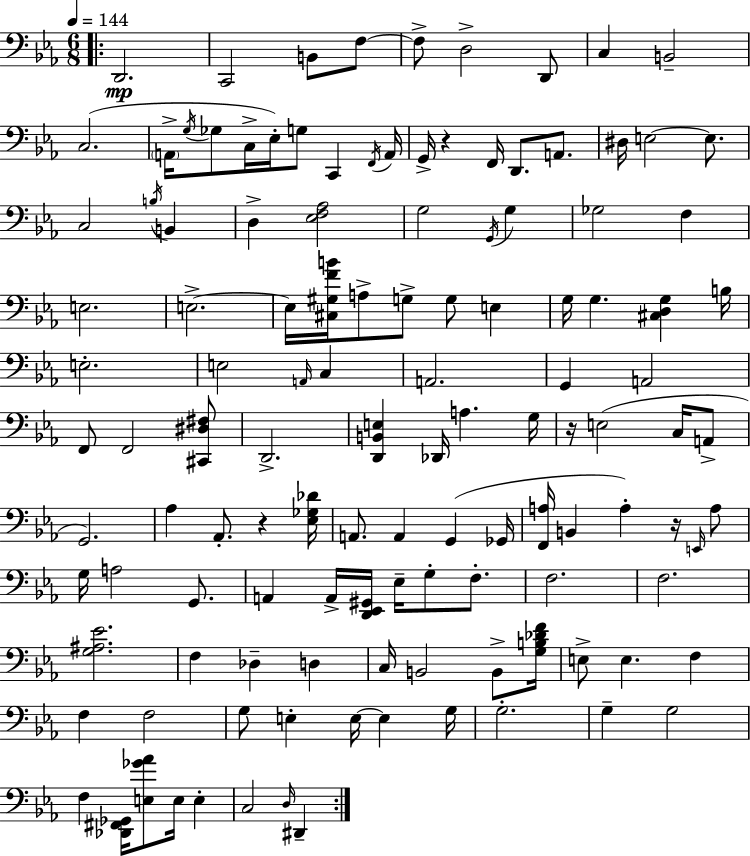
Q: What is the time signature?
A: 6/8